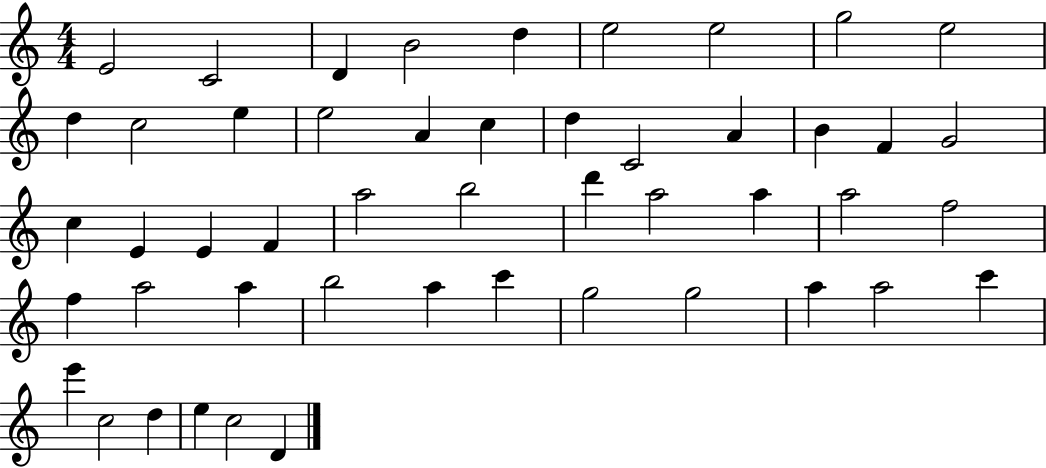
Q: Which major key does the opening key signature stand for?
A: C major